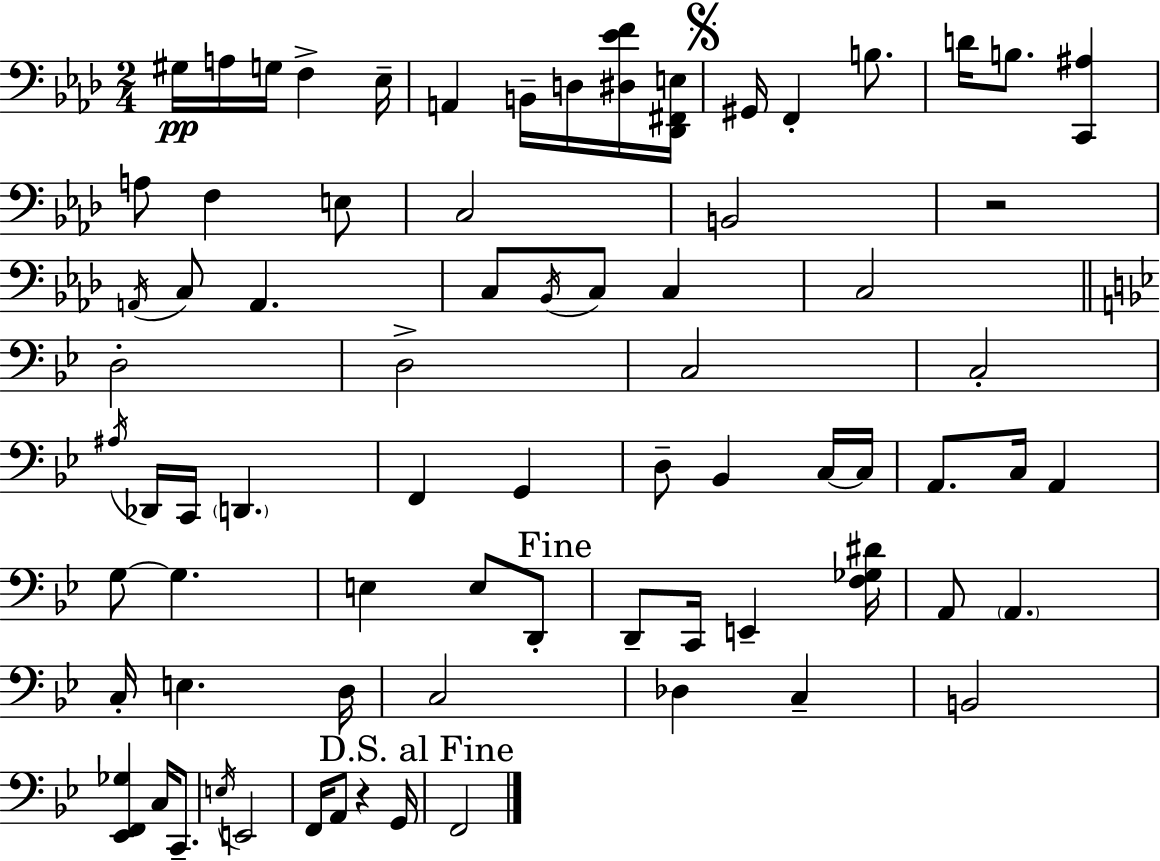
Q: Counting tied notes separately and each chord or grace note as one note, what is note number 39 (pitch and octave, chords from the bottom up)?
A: G2